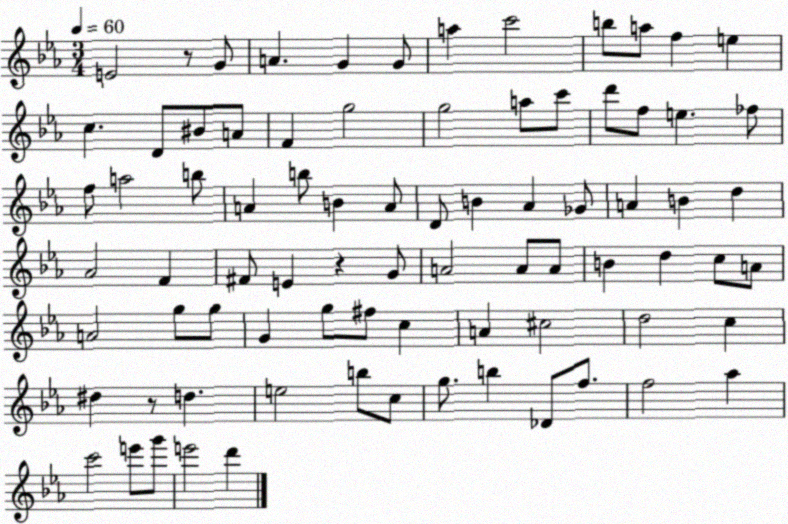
X:1
T:
M:3/4
L:1/8
Q:1/4=60
K:Eb
=E4 z G | =A3 G2 G | =a2 c'4 | =b =a f2 =e2 |
c3 D ^B =A | F2 g4 | g4 =a c' | d' f =e3 _f |
f =a4 =b | =A2 =b =B2 =A | D =B2 A2 _G | =A2 =B2 d2 |
A4 F2 | ^F =E2 z2 G | =A4 =A =A | =B2 d2 c =A |
=A4 g g | G2 g ^f c2 | =A2 ^c4 | d4 c2 |
^d2 z =d3 | =e4 =b c | g3/2 =b2 _D f3/2 | f4 a2 |
c'4 =e' g' | =e'4 d'2 |]